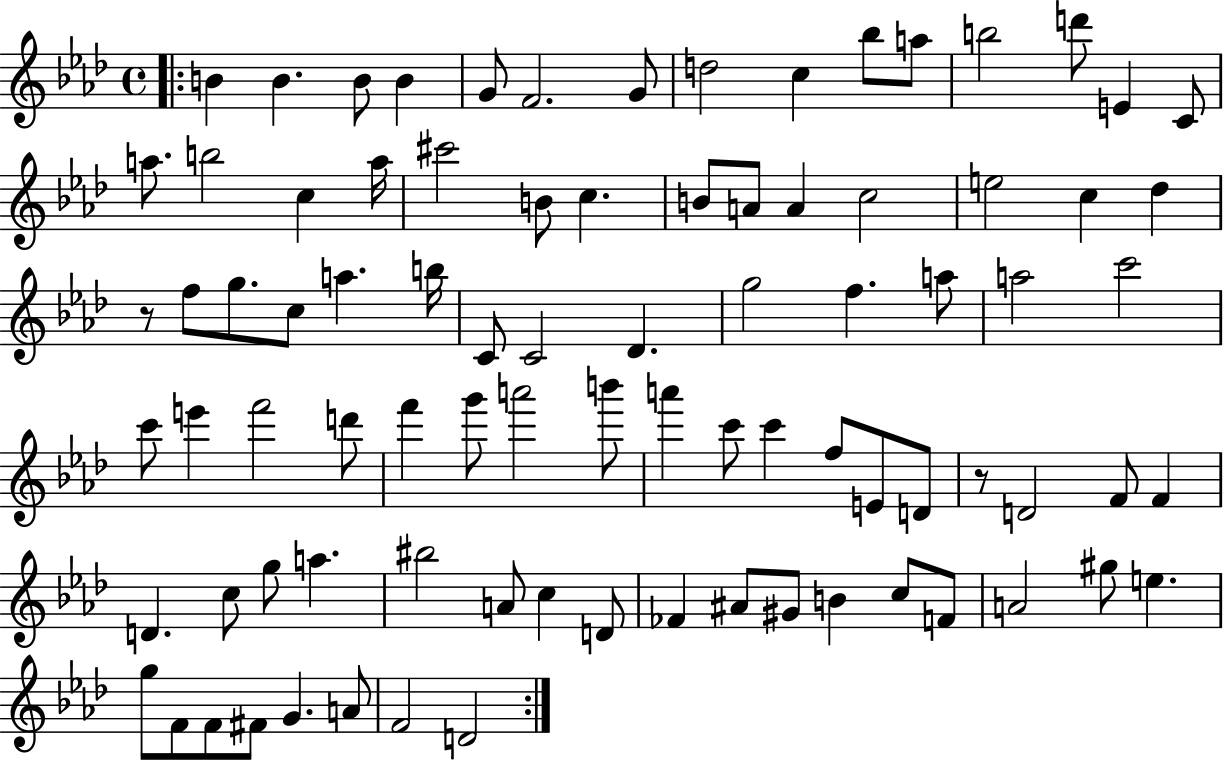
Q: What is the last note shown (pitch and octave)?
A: D4